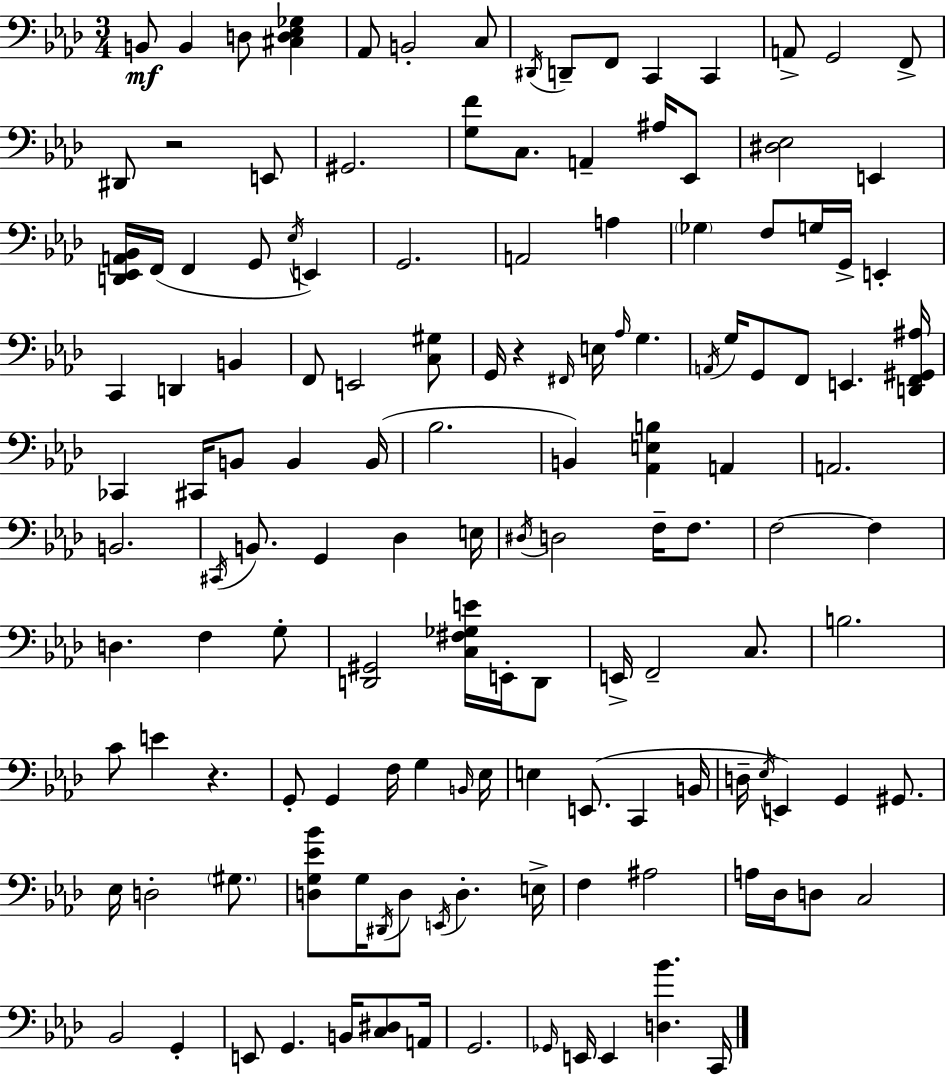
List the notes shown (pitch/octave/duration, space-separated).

B2/e B2/q D3/e [C#3,D3,Eb3,Gb3]/q Ab2/e B2/h C3/e {D#2/s} D2/e F2/e C2/q C2/q A2/e G2/h F2/e D#2/e R/h E2/e G#2/h. [G3,F4]/e C3/e. A2/q A#3/s Eb2/e [D#3,Eb3]/h E2/q [D2,Eb2,A2,Bb2]/s F2/s F2/q G2/e {Eb3/s} E2/q G2/h. A2/h A3/q Gb3/q F3/e G3/s G2/s E2/q C2/q D2/q B2/q F2/e E2/h [C3,G#3]/e G2/s R/q {F#2/s} E3/s {Ab3/s} G3/q. {A2/s} G3/s G2/e F2/e E2/q. [D2,F2,G#2,A#3]/s Cb2/q C#2/s B2/e B2/q B2/s Bb3/h. B2/q [Ab2,E3,B3]/q A2/q A2/h. B2/h. {C#2/s} B2/e. G2/q Db3/q E3/s {D#3/s} D3/h F3/s F3/e. F3/h F3/q D3/q. F3/q G3/e [D2,G#2]/h [C3,F#3,Gb3,E4]/s E2/s D2/e E2/s F2/h C3/e. B3/h. C4/e E4/q R/q. G2/e G2/q F3/s G3/q {B2/s} Eb3/s E3/q E2/e. C2/q B2/s D3/s {Eb3/s} E2/q G2/q G#2/e. Eb3/s D3/h G#3/e. [D3,G3,Eb4,Bb4]/e G3/s {D#2/s} D3/e {E2/s} D3/q. E3/s F3/q A#3/h A3/s Db3/s D3/e C3/h Bb2/h G2/q E2/e G2/q. B2/s [C3,D#3]/e A2/s G2/h. {Gb2/s} E2/s E2/q [D3,Bb4]/q. C2/s